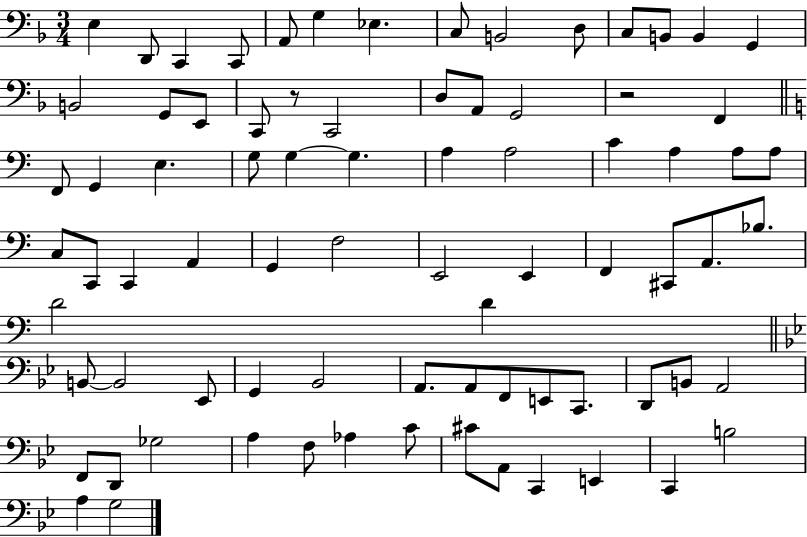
E3/q D2/e C2/q C2/e A2/e G3/q Eb3/q. C3/e B2/h D3/e C3/e B2/e B2/q G2/q B2/h G2/e E2/e C2/e R/e C2/h D3/e A2/e G2/h R/h F2/q F2/e G2/q E3/q. G3/e G3/q G3/q. A3/q A3/h C4/q A3/q A3/e A3/e C3/e C2/e C2/q A2/q G2/q F3/h E2/h E2/q F2/q C#2/e A2/e. Bb3/e. D4/h D4/q B2/e B2/h Eb2/e G2/q Bb2/h A2/e. A2/e F2/e E2/e C2/e. D2/e B2/e A2/h F2/e D2/e Gb3/h A3/q F3/e Ab3/q C4/e C#4/e A2/e C2/q E2/q C2/q B3/h A3/q G3/h